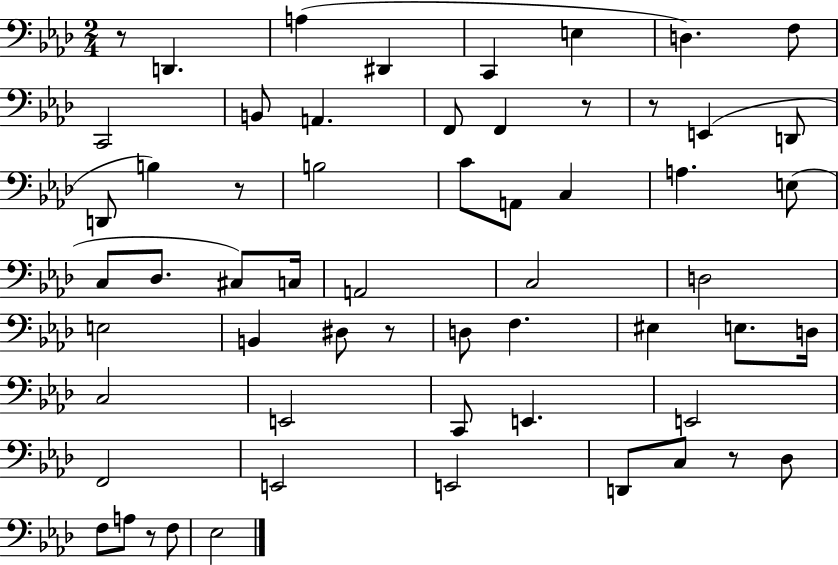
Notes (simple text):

R/e D2/q. A3/q D#2/q C2/q E3/q D3/q. F3/e C2/h B2/e A2/q. F2/e F2/q R/e R/e E2/q D2/e D2/e B3/q R/e B3/h C4/e A2/e C3/q A3/q. E3/e C3/e Db3/e. C#3/e C3/s A2/h C3/h D3/h E3/h B2/q D#3/e R/e D3/e F3/q. E#3/q E3/e. D3/s C3/h E2/h C2/e E2/q. E2/h F2/h E2/h E2/h D2/e C3/e R/e Db3/e F3/e A3/e R/e F3/e Eb3/h